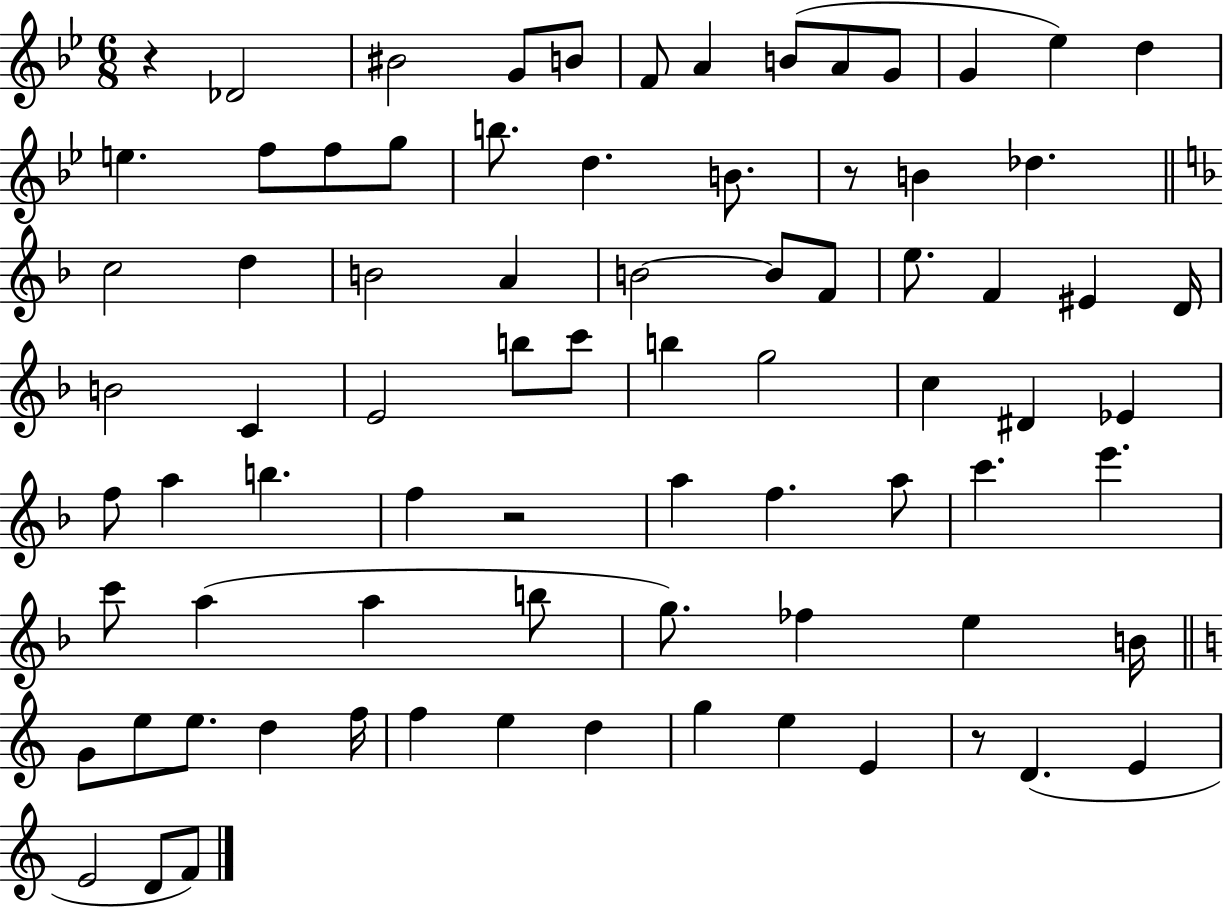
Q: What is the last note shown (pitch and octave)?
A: F4